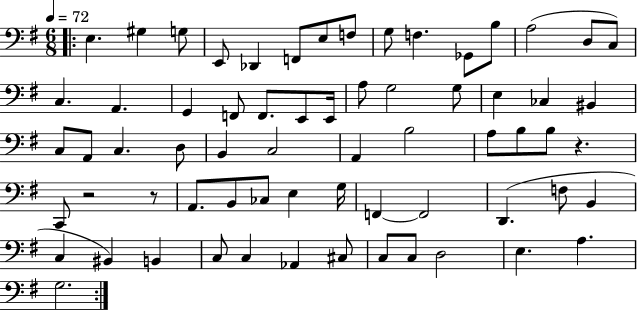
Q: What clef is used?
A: bass